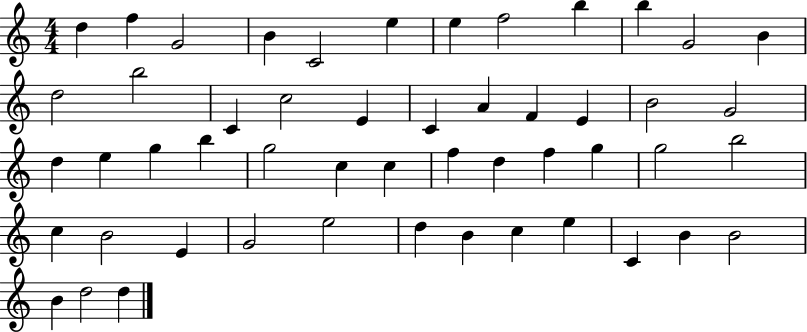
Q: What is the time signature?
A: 4/4